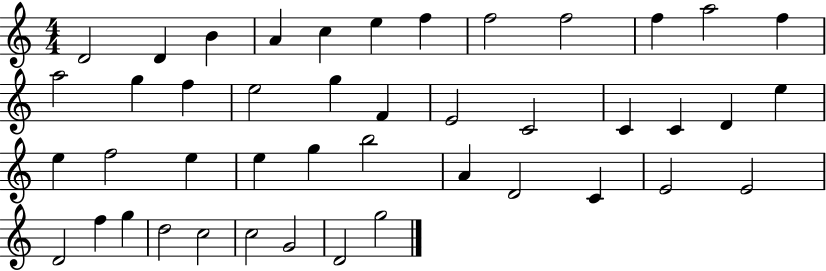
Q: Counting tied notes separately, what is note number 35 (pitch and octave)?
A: E4